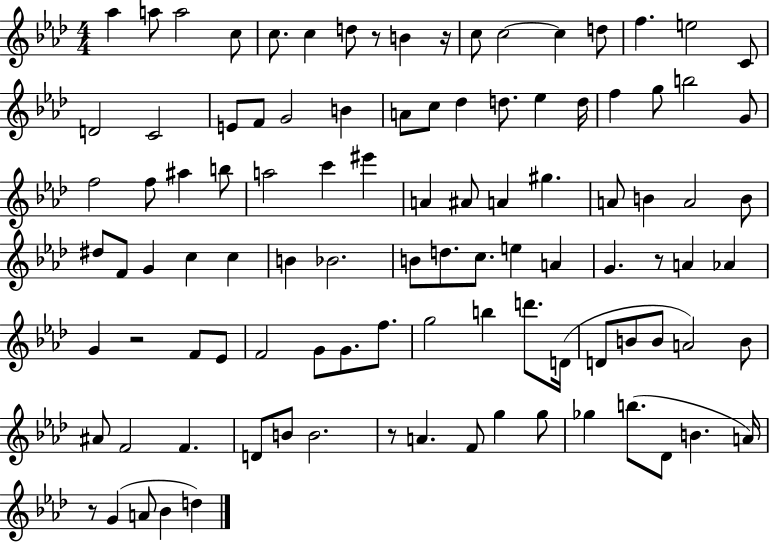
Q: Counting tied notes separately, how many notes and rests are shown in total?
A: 102